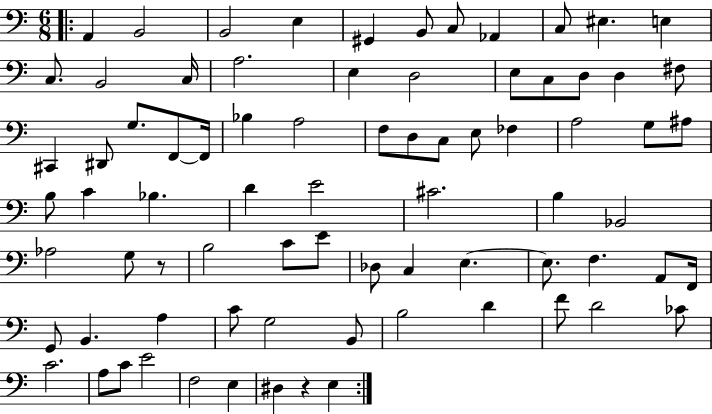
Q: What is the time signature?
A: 6/8